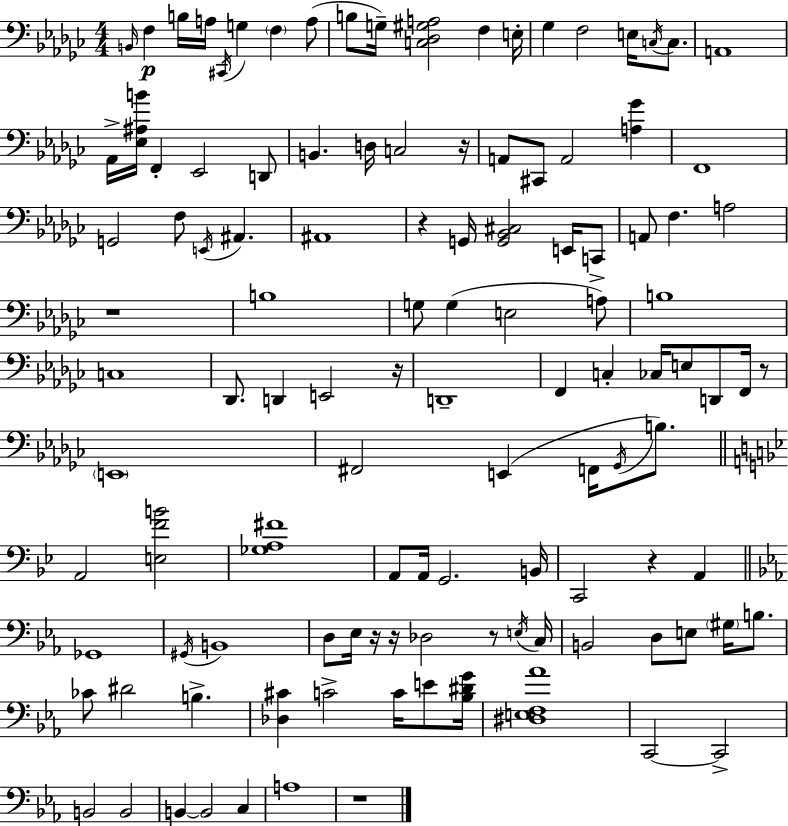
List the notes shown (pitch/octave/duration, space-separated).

{B2/s} F3/q B3/s A3/s {C#2/s} G3/q F3/q A3/e B3/e G3/s [C3,Db3,G#3,A3]/h F3/q E3/s Gb3/q F3/h E3/s {C3/s} C3/e. A2/w Ab2/s [Eb3,A#3,B4]/s F2/q Eb2/h D2/e B2/q. D3/s C3/h R/s A2/e C#2/e A2/h [A3,Gb4]/q F2/w G2/h F3/e {E2/s} A#2/q. A#2/w R/q G2/s [G2,Bb2,C#3]/h E2/s C2/e A2/e F3/q. A3/h R/w B3/w G3/e G3/q E3/h A3/e B3/w C3/w Db2/e. D2/q E2/h R/s D2/w F2/q C3/q Cb3/s E3/e D2/e F2/s R/e E2/w F#2/h E2/q F2/s {Gb2/s} B3/e. A2/h [E3,F4,B4]/h [Gb3,A3,F#4]/w A2/e A2/s G2/h. B2/s C2/h R/q A2/q Gb2/w {G#2/s} B2/w D3/e Eb3/s R/s R/s Db3/h R/e {E3/s} C3/s B2/h D3/e E3/e G#3/s B3/e. Cb4/e D#4/h B3/q. [Db3,C#4]/q C4/h C4/s E4/e [Bb3,D#4,G4]/s [D#3,E3,F3,Ab4]/w C2/h C2/h B2/h B2/h B2/q B2/h C3/q A3/w R/w